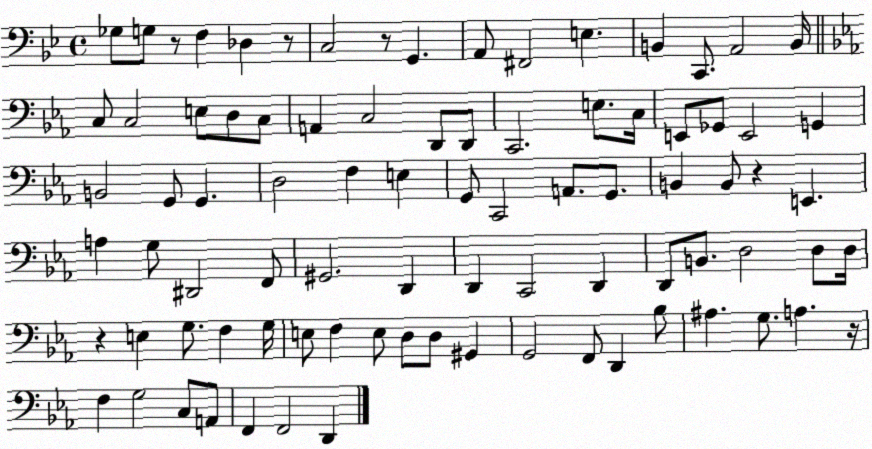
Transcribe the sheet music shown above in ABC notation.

X:1
T:
M:C
L:1/8
K:Bb clef=bass
_G, =G, z F,2 _D,2 z | C,4 z G,,3 | A,, ^F,,4 =E,3 | =B,,2 C,,3/2 A,,4 =B,,/2 ||
K:Cm clef=bass
C, C,4 =E, D, C, | =A,,2 C,4 D,, D,, | C,,6 =E,3/2 C,/2 | =E,, _G,, =E,,4 =G,,2 |
=B,,4 G,, G,,3 | D,4 F,2 =E,2 | G,, C,,4 =A,,3/2 G,,3/2 | =B,,2 =B,, z2 =E,,3 |
=A,2 G, ^D,,4 F,, | ^G,,6 D,,2 | D,,2 C,,4 D,,2 | D,, =B,,3/2 D,4 D, D,/2 |
z2 =E,2 G,3/2 F,2 G,/2 | =E, F,2 =E, D, D, ^G,,2 | G,,4 F,, D,,2 B, | ^A,3 G,3/2 =A,3 z/2 |
F,2 G,4 C, =A,, | F,,2 F,,4 D,,2 |]